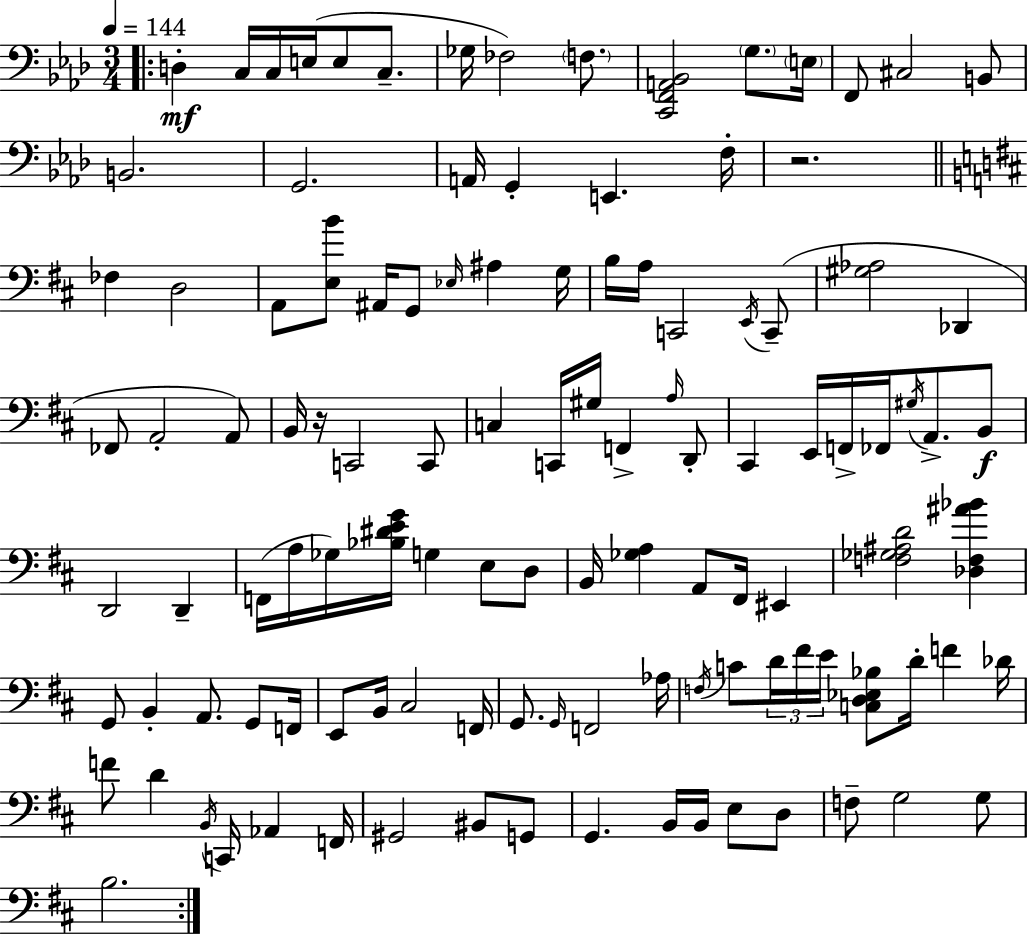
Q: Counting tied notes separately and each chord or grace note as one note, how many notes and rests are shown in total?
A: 114